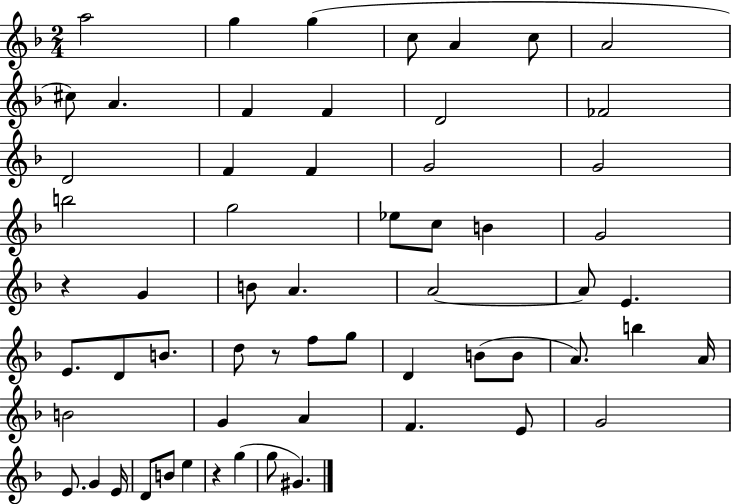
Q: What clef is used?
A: treble